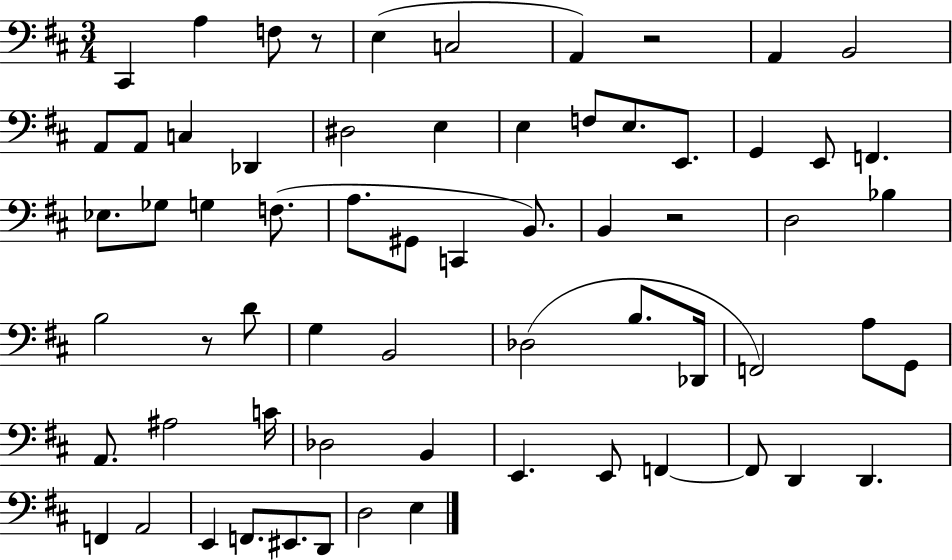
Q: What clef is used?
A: bass